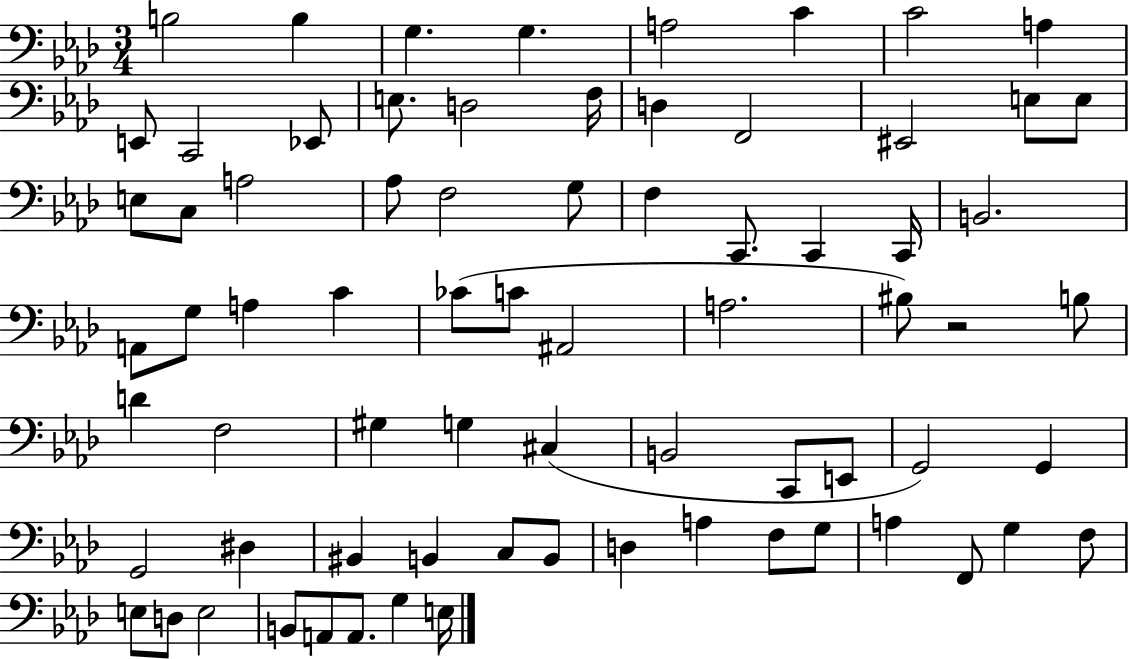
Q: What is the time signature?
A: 3/4